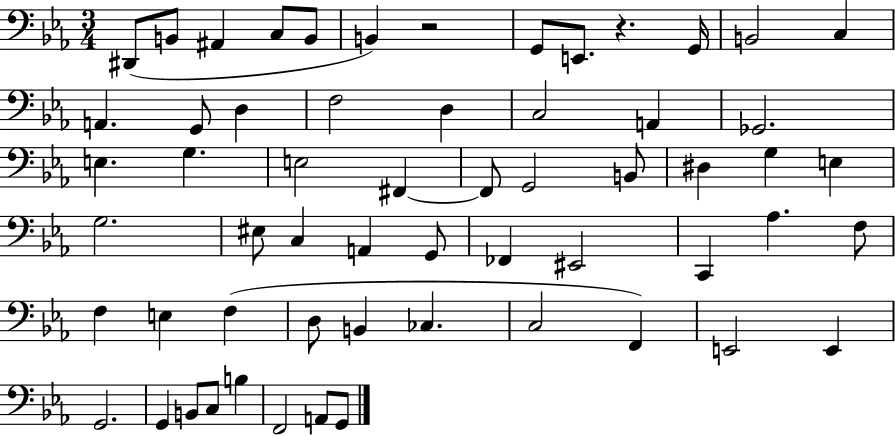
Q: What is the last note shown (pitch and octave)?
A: G2